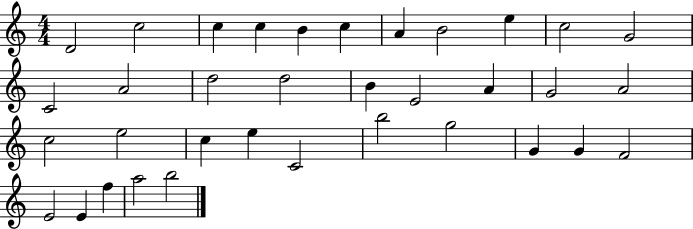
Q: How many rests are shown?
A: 0